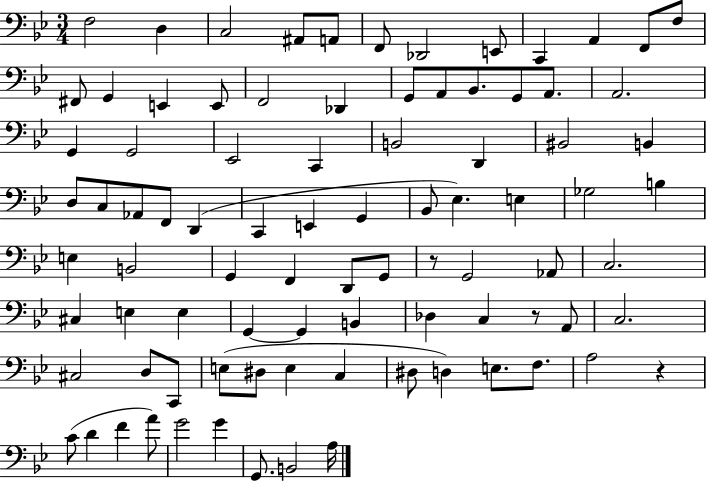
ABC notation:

X:1
T:
M:3/4
L:1/8
K:Bb clef=bass
F,4 D,2 | C,4 ^A,, =A,, | F,, _D,,4 =E,, | C,,2 A,,2 F,, F, |
^F,, G,,2 =E,,2 =E,, | F,,4 _D,,2 | G,, A,, B,,3/2 G,, A,,3/2 | A,,6 |
G,,2 G,,4 | E,,4 C,,2 | =B,,4 D,,2 | ^B,,4 =B,,2 |
D, C, _A,, F,, (D,,2 | C,,2 =E,,2 G,,2 | B,, E,3) =E,2 | _G,4 =B,2 |
=E,2 =B,,4 | G,,2 F,,2 D,, G,, | z G,,4 _A,, | C,6 |
^C,2 =E,2 =E,2 | G,,2- G,,2 =B,,2 | _D,2 C,2 z A,, | C,6 |
^C,4 D, =C,, | (=E, ^D, =E,2 C,2 | ^D, =D,2) =E,3/2 F,3/2 | A,4 z2 |
(C D2 F2 A) | G4 G2 | G,,3/2 =B,,4 A,/2 |]